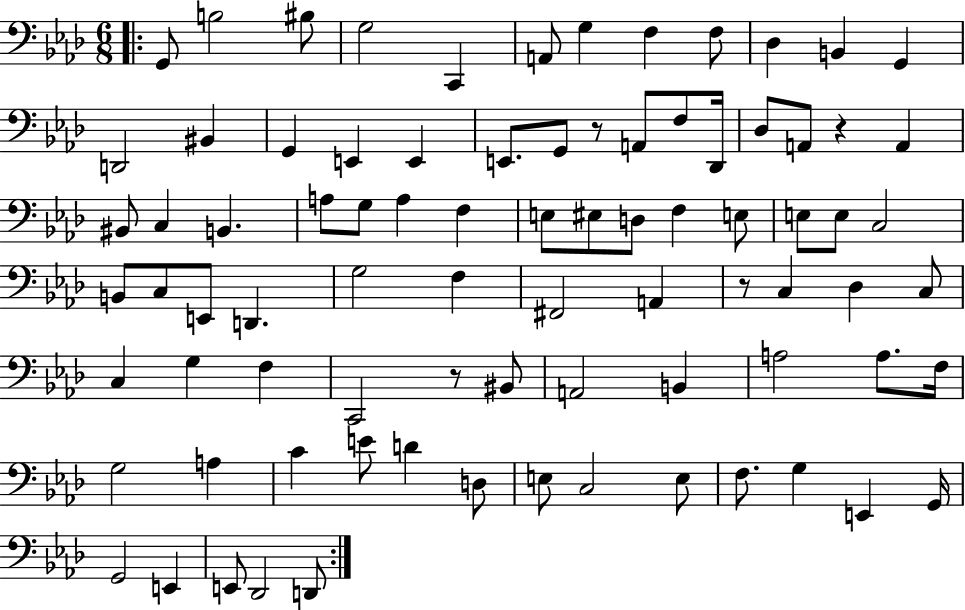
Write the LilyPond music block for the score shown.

{
  \clef bass
  \numericTimeSignature
  \time 6/8
  \key aes \major
  \repeat volta 2 { \bar ".|:" g,8 b2 bis8 | g2 c,4 | a,8 g4 f4 f8 | des4 b,4 g,4 | \break d,2 bis,4 | g,4 e,4 e,4 | e,8. g,8 r8 a,8 f8 des,16 | des8 a,8 r4 a,4 | \break bis,8 c4 b,4. | a8 g8 a4 f4 | e8 eis8 d8 f4 e8 | e8 e8 c2 | \break b,8 c8 e,8 d,4. | g2 f4 | fis,2 a,4 | r8 c4 des4 c8 | \break c4 g4 f4 | c,2 r8 bis,8 | a,2 b,4 | a2 a8. f16 | \break g2 a4 | c'4 e'8 d'4 d8 | e8 c2 e8 | f8. g4 e,4 g,16 | \break g,2 e,4 | e,8 des,2 d,8 | }
}